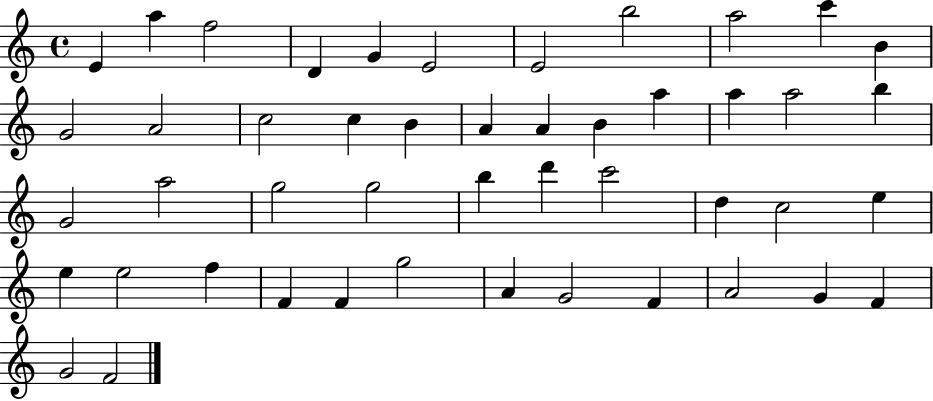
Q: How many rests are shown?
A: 0